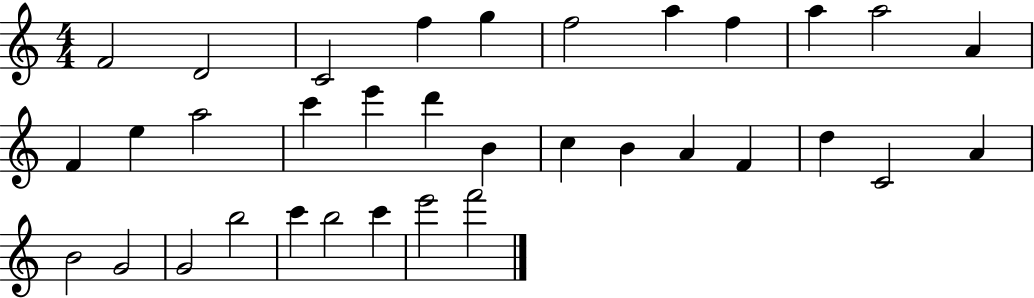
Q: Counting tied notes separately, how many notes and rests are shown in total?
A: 34